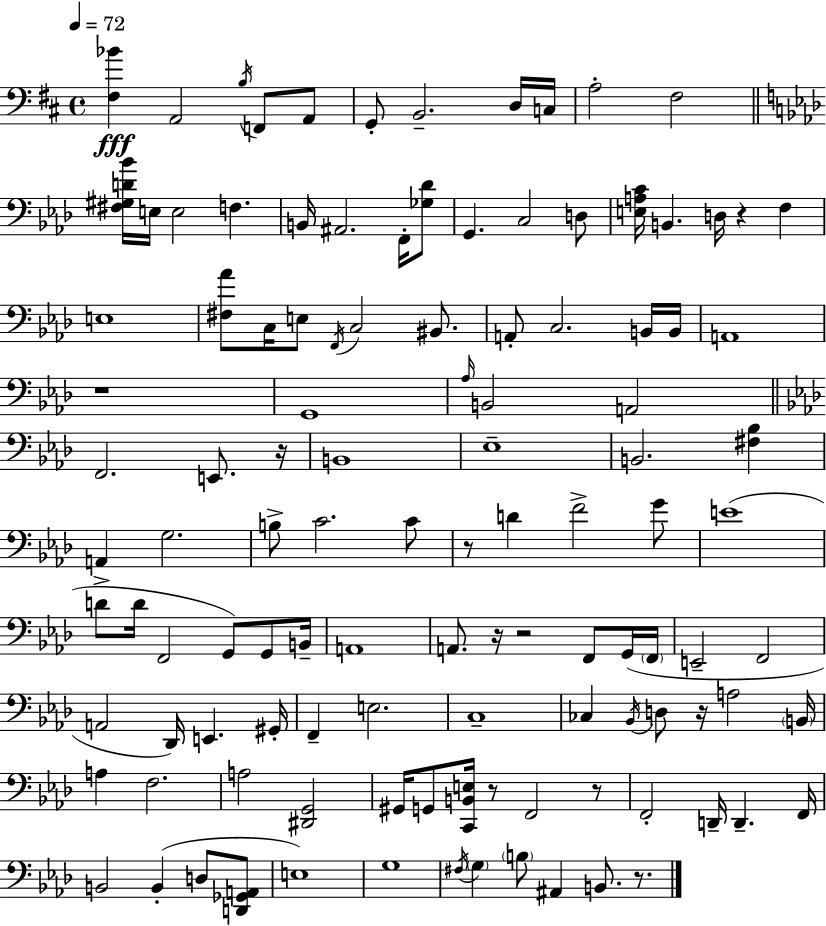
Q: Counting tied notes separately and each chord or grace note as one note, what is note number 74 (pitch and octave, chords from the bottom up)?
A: G#2